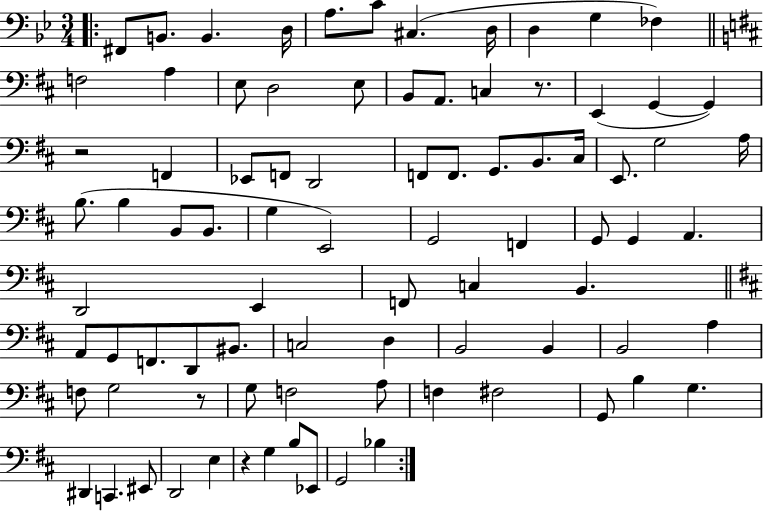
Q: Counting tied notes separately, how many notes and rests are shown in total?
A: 85